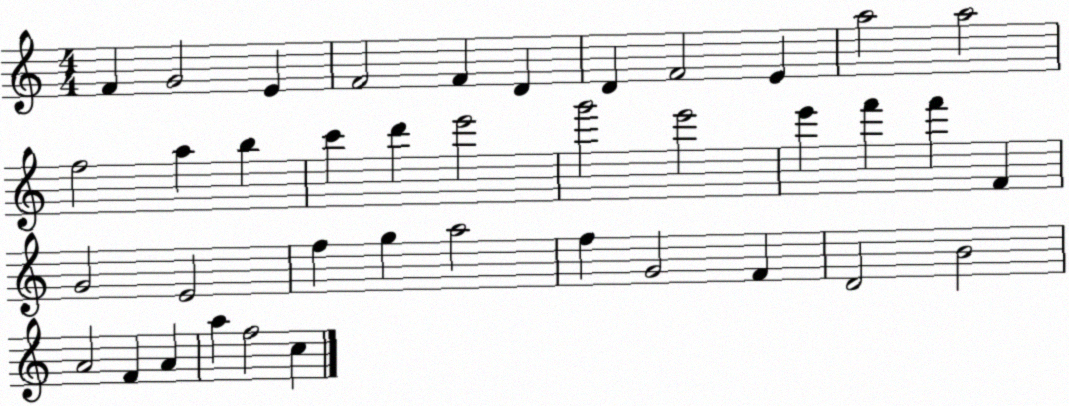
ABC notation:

X:1
T:
M:4/4
L:1/8
K:C
F2 G4 E2 | F4 F2 D2 | D2 F4 E2 | a4 a4 |
f4 a2 b2 | c'2 d'2 e'4 | g'4 e'4 | e'2 f'2 f'2 F2 |
G4 E4 | f2 g2 a4 | f2 G4 F2 | D4 B4 |
A4 F2 A2 | a2 f4 c2 |]